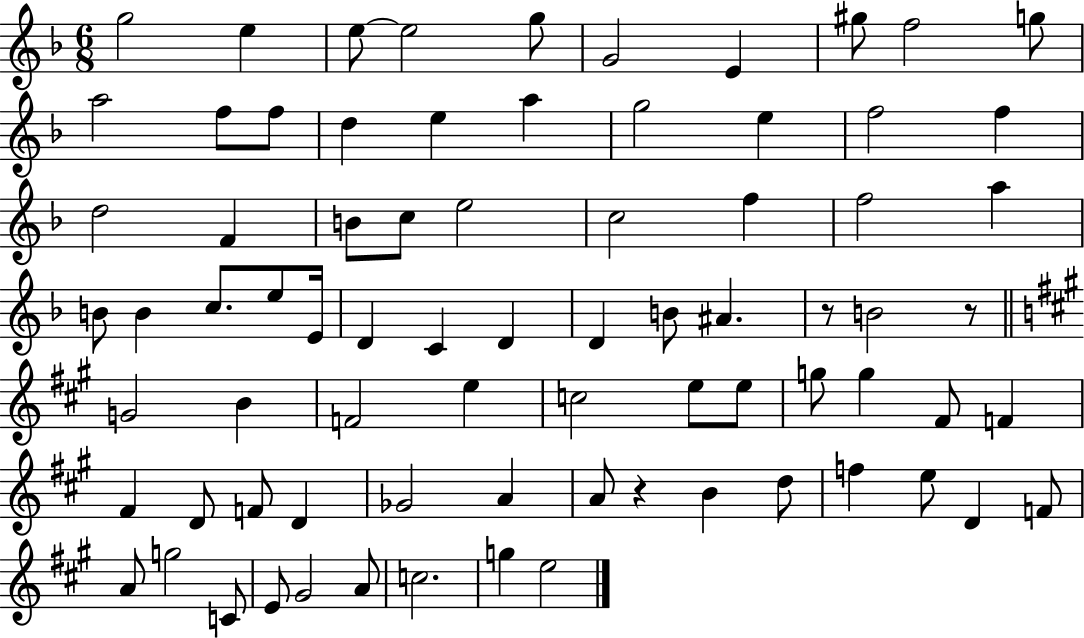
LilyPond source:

{
  \clef treble
  \numericTimeSignature
  \time 6/8
  \key f \major
  g''2 e''4 | e''8~ e''2 g''8 | g'2 e'4 | gis''8 f''2 g''8 | \break a''2 f''8 f''8 | d''4 e''4 a''4 | g''2 e''4 | f''2 f''4 | \break d''2 f'4 | b'8 c''8 e''2 | c''2 f''4 | f''2 a''4 | \break b'8 b'4 c''8. e''8 e'16 | d'4 c'4 d'4 | d'4 b'8 ais'4. | r8 b'2 r8 | \break \bar "||" \break \key a \major g'2 b'4 | f'2 e''4 | c''2 e''8 e''8 | g''8 g''4 fis'8 f'4 | \break fis'4 d'8 f'8 d'4 | ges'2 a'4 | a'8 r4 b'4 d''8 | f''4 e''8 d'4 f'8 | \break a'8 g''2 c'8 | e'8 gis'2 a'8 | c''2. | g''4 e''2 | \break \bar "|."
}